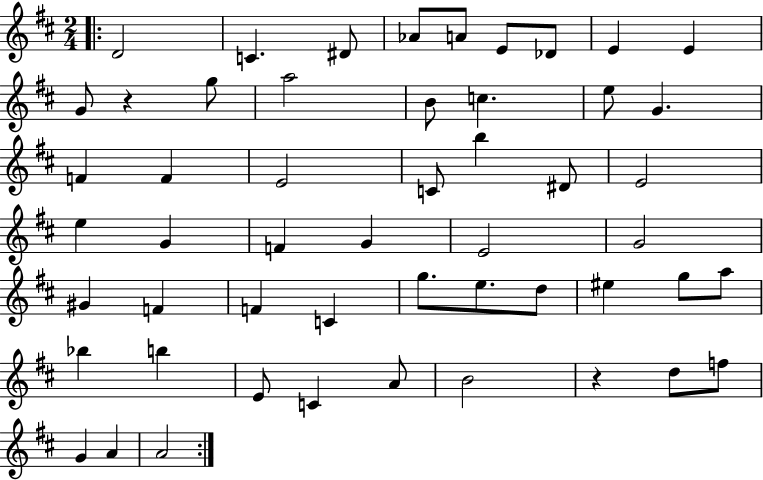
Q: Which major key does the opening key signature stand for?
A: D major